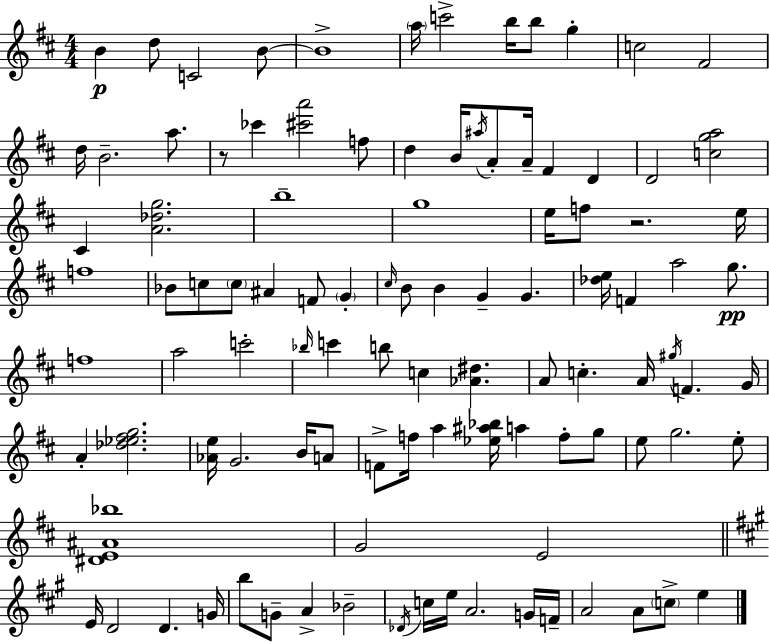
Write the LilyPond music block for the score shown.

{
  \clef treble
  \numericTimeSignature
  \time 4/4
  \key d \major
  b'4\p d''8 c'2 b'8~ | b'1-> | \parenthesize a''16 c'''2-> b''16 b''8 g''4-. | c''2 fis'2 | \break d''16 b'2.-- a''8. | r8 ces'''4 <cis''' a'''>2 f''8 | d''4 b'16 \acciaccatura { ais''16 } a'8-. a'16-- fis'4 d'4 | d'2 <c'' g'' a''>2 | \break cis'4 <a' des'' g''>2. | b''1-- | g''1 | e''16 f''8 r2. e''16 | \break f''1 | bes'8 c''8 \parenthesize c''8 ais'4 f'8 \parenthesize g'4-. | \grace { cis''16 } b'8 b'4 g'4-- g'4. | <des'' e''>16 f'4 a''2 g''8.\pp | \break f''1 | a''2 c'''2-. | \grace { bes''16 } c'''4 b''8 c''4 <aes' dis''>4. | a'8 c''4.-. a'16 \acciaccatura { gis''16 } f'4. g'16 | \break a'4-. <des'' ees'' fis'' g''>2. | <aes' e''>16 g'2. b'16 a'8 | f'8-> f''16 a''4 <ees'' ais'' bes''>16 a''4 f''8-. g''8 | e''8 g''2. e''8-. | \break <dis' e' ais' bes''>1 | g'2 e'2 | \bar "||" \break \key a \major e'16 d'2 d'4. g'16 | b''8 g'8-- a'4-> bes'2-- | \acciaccatura { des'16 } c''16 e''16 a'2. g'16 f'16-- | a'2 a'8 \parenthesize c''8-> e''4 | \break \bar "|."
}